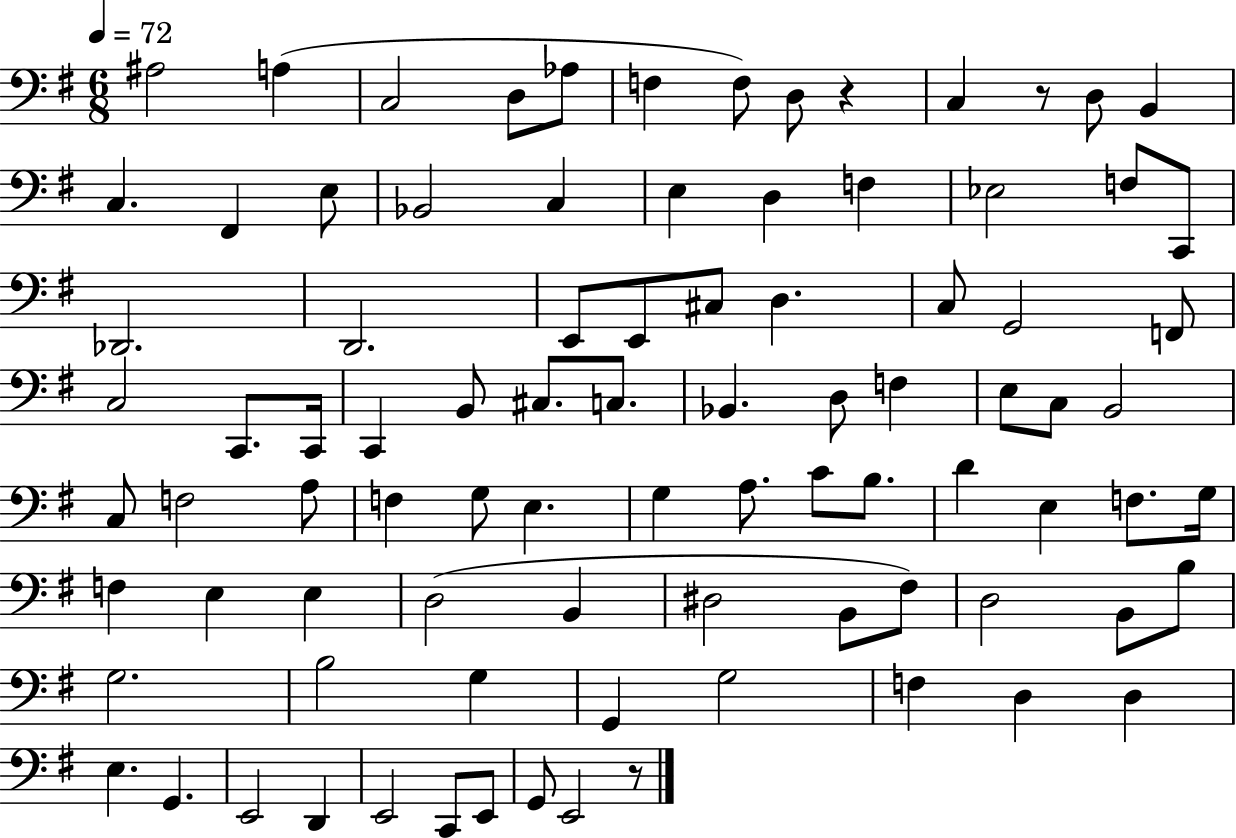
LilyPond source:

{
  \clef bass
  \numericTimeSignature
  \time 6/8
  \key g \major
  \tempo 4 = 72
  ais2 a4( | c2 d8 aes8 | f4 f8) d8 r4 | c4 r8 d8 b,4 | \break c4. fis,4 e8 | bes,2 c4 | e4 d4 f4 | ees2 f8 c,8 | \break des,2. | d,2. | e,8 e,8 cis8 d4. | c8 g,2 f,8 | \break c2 c,8. c,16 | c,4 b,8 cis8. c8. | bes,4. d8 f4 | e8 c8 b,2 | \break c8 f2 a8 | f4 g8 e4. | g4 a8. c'8 b8. | d'4 e4 f8. g16 | \break f4 e4 e4 | d2( b,4 | dis2 b,8 fis8) | d2 b,8 b8 | \break g2. | b2 g4 | g,4 g2 | f4 d4 d4 | \break e4. g,4. | e,2 d,4 | e,2 c,8 e,8 | g,8 e,2 r8 | \break \bar "|."
}